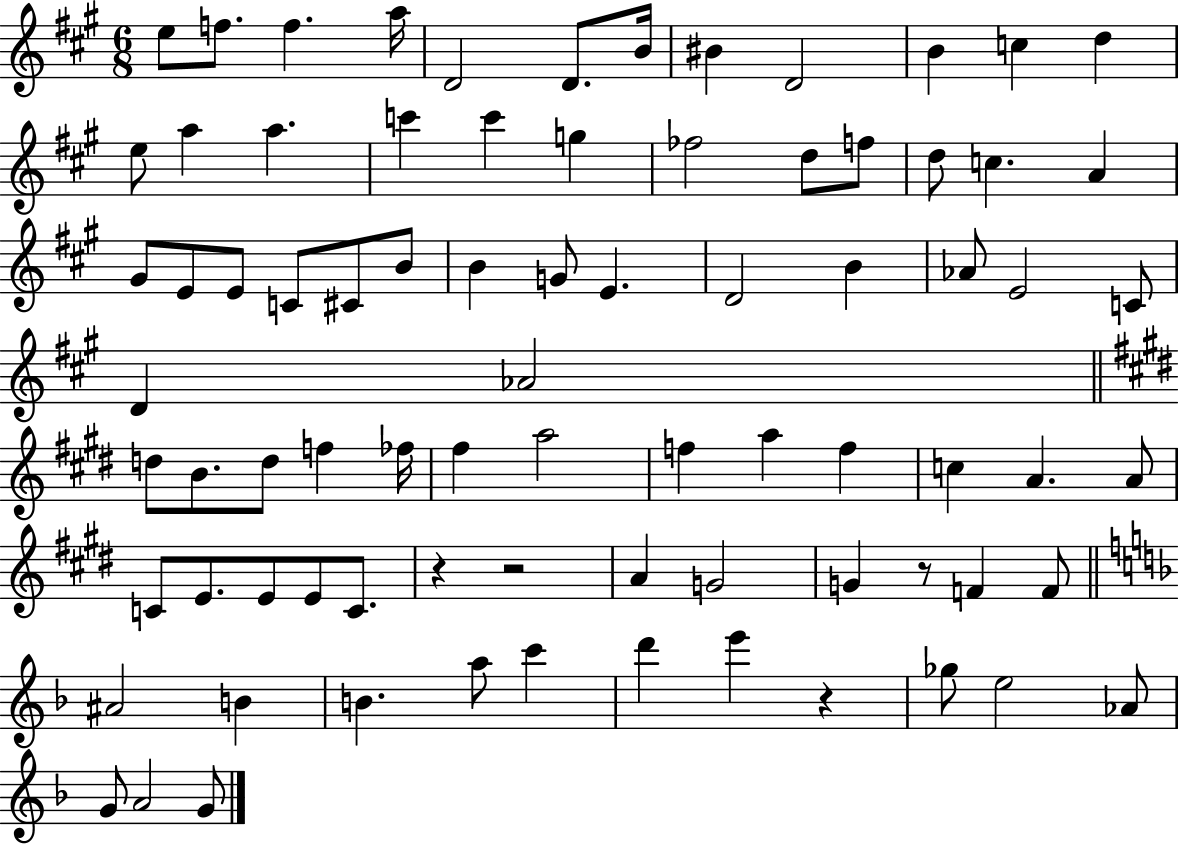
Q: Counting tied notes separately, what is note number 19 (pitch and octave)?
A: Fb5